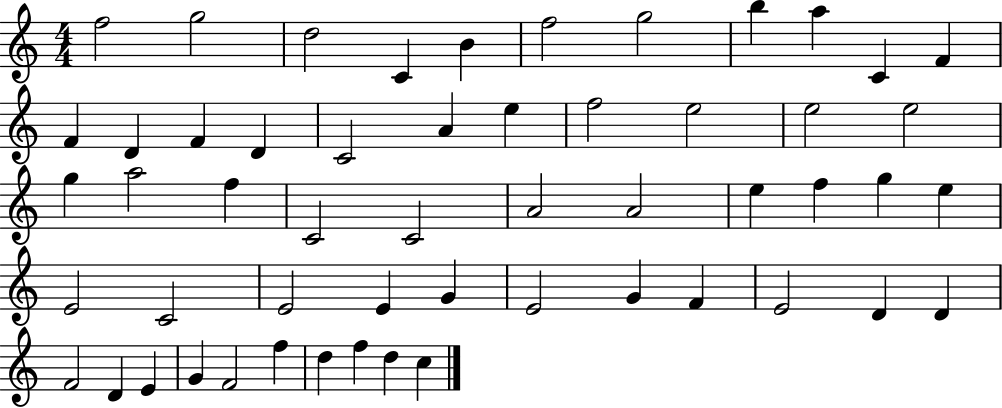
X:1
T:
M:4/4
L:1/8
K:C
f4 g4 | d4 C2 B2 | f4 g4 | b2 a2 C2 F2 |
F2 D2 F2 D2 | C4 A2 e2 | f4 e4 | e4 e4 |
g2 a4 f2 | C4 C4 | A4 A4 | e2 f2 g2 e2 |
E4 C4 | E4 E2 G2 | E4 G2 F2 | E4 D2 D2 |
F4 D2 E2 | G2 F4 f2 | d2 f2 d2 c2 |]